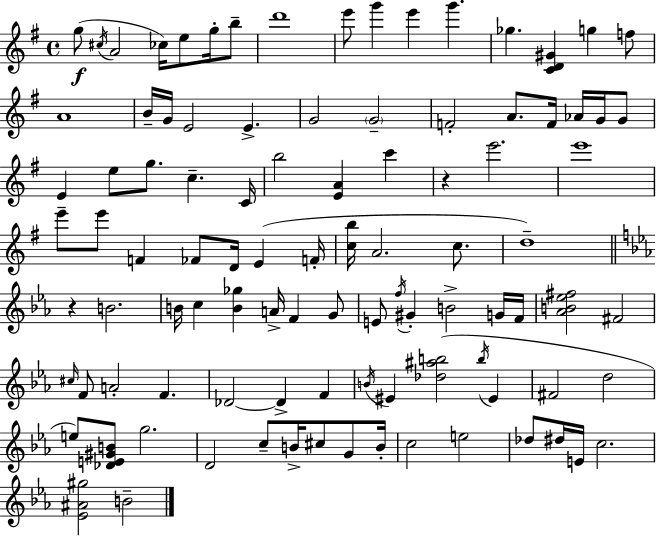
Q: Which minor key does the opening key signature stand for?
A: E minor